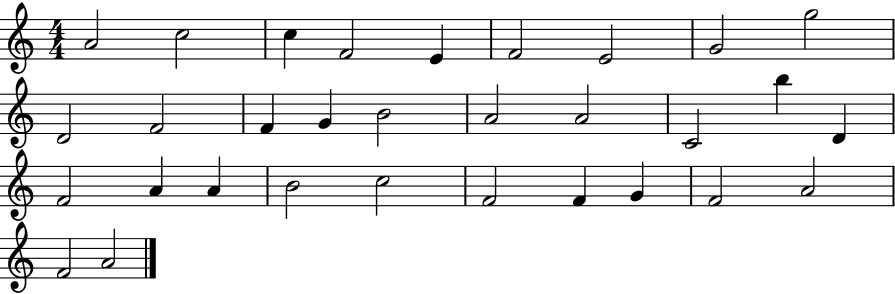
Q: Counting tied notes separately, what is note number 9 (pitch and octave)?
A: G5